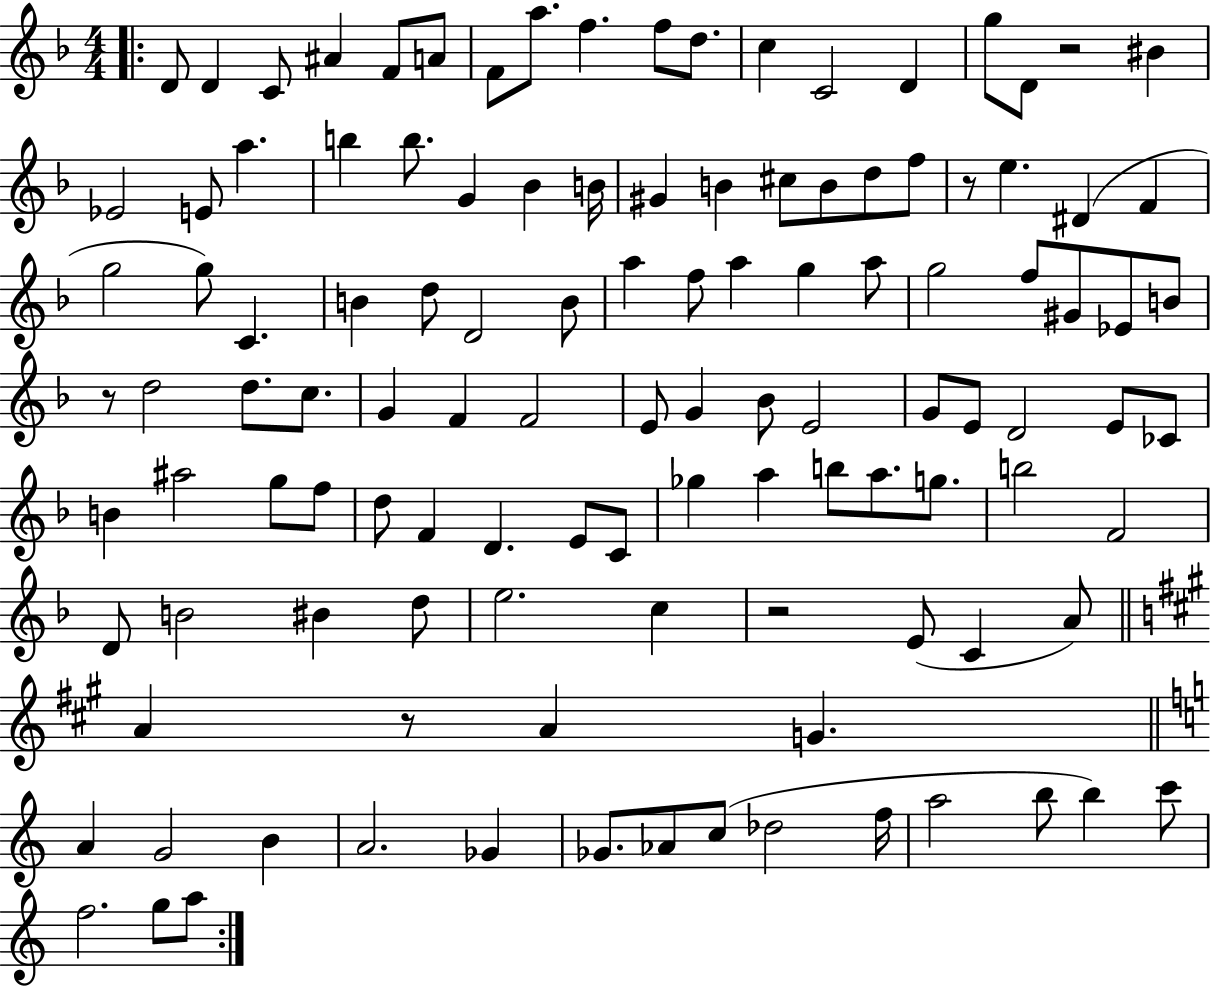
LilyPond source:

{
  \clef treble
  \numericTimeSignature
  \time 4/4
  \key f \major
  \repeat volta 2 { \bar ".|:" d'8 d'4 c'8 ais'4 f'8 a'8 | f'8 a''8. f''4. f''8 d''8. | c''4 c'2 d'4 | g''8 d'8 r2 bis'4 | \break ees'2 e'8 a''4. | b''4 b''8. g'4 bes'4 b'16 | gis'4 b'4 cis''8 b'8 d''8 f''8 | r8 e''4. dis'4( f'4 | \break g''2 g''8) c'4. | b'4 d''8 d'2 b'8 | a''4 f''8 a''4 g''4 a''8 | g''2 f''8 gis'8 ees'8 b'8 | \break r8 d''2 d''8. c''8. | g'4 f'4 f'2 | e'8 g'4 bes'8 e'2 | g'8 e'8 d'2 e'8 ces'8 | \break b'4 ais''2 g''8 f''8 | d''8 f'4 d'4. e'8 c'8 | ges''4 a''4 b''8 a''8. g''8. | b''2 f'2 | \break d'8 b'2 bis'4 d''8 | e''2. c''4 | r2 e'8( c'4 a'8) | \bar "||" \break \key a \major a'4 r8 a'4 g'4. | \bar "||" \break \key c \major a'4 g'2 b'4 | a'2. ges'4 | ges'8. aes'8 c''8( des''2 f''16 | a''2 b''8 b''4) c'''8 | \break f''2. g''8 a''8 | }
}